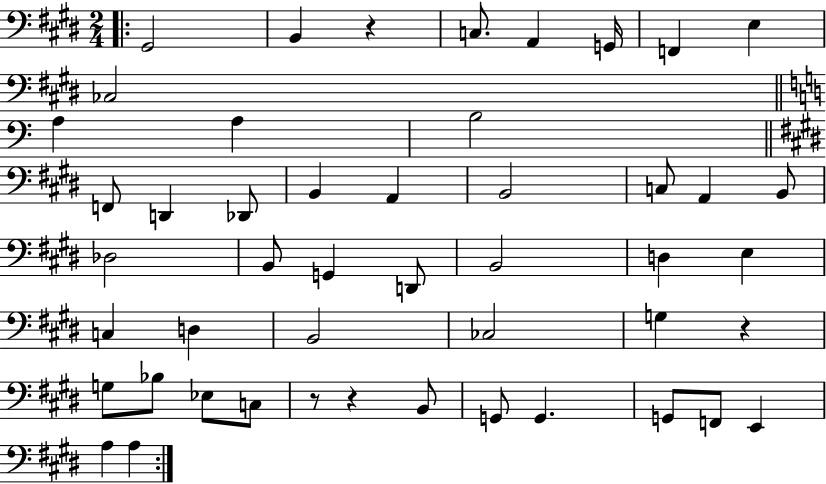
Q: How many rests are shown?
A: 4